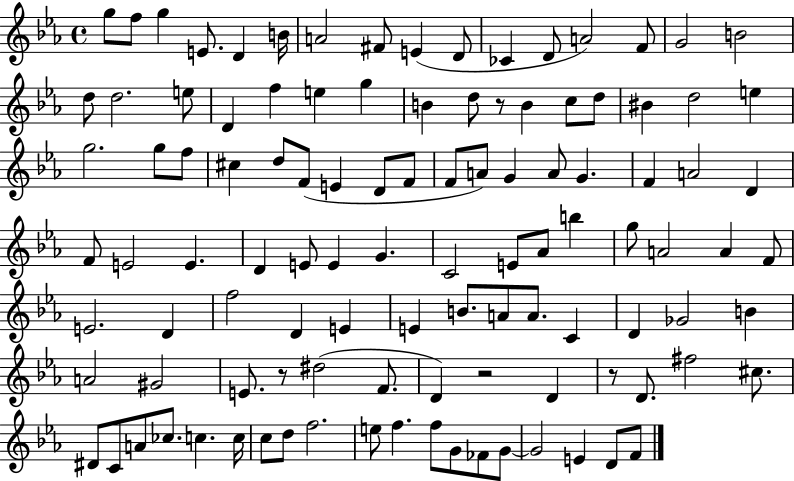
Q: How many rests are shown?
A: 4